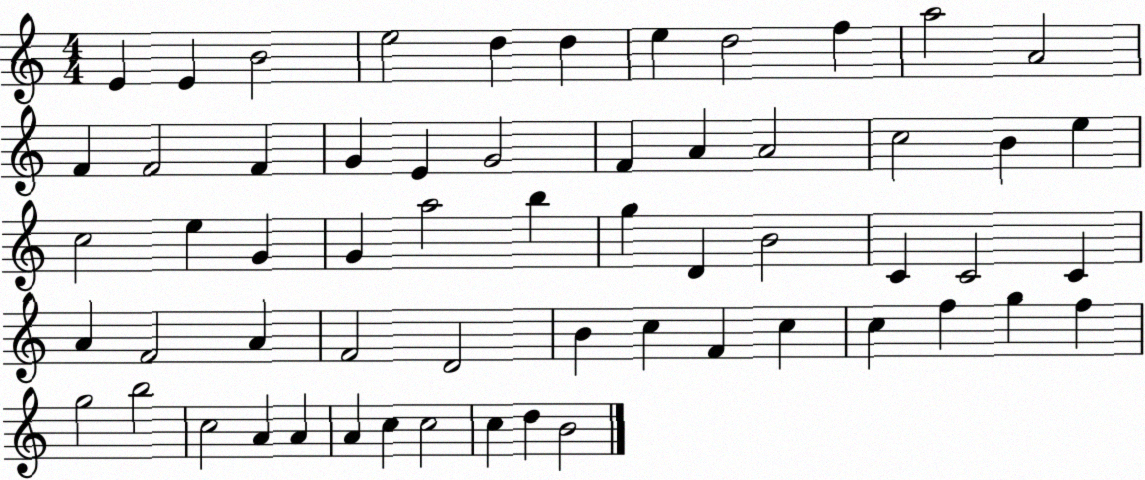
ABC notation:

X:1
T:
M:4/4
L:1/8
K:C
E2 E2 B4 | e4 d2 d2 | e2 d4 f2 | a4 A4 |
F2 F4 F2 | G2 E2 G4 | F2 A2 A4 | c4 B2 e2 |
c4 e2 G2 | G2 a4 b2 | g2 D2 B4 | C2 C4 C2 |
A2 F4 A2 | F4 D4 | B2 c2 F2 c2 | c2 f2 g2 f2 |
g4 b4 | c4 A2 A2 | A2 c2 c4 | c2 d2 B4 |]